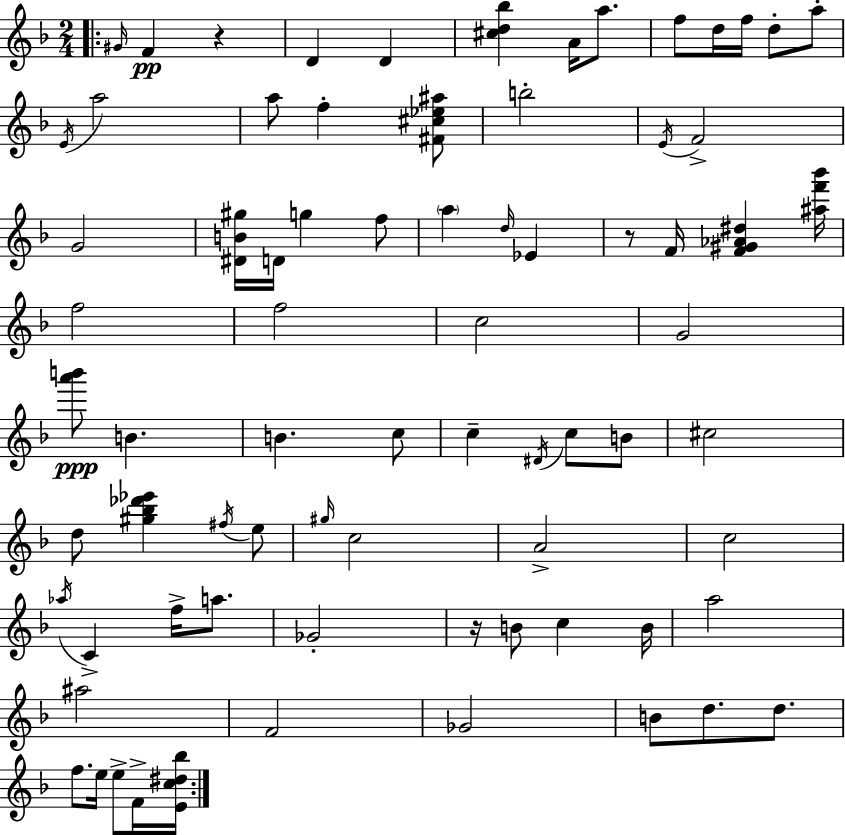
{G#4/s} F4/q R/q D4/q D4/q [C#5,D5,Bb5]/q A4/s A5/e. F5/e D5/s F5/s D5/e A5/e {E4/s} A5/h A5/e F5/q [F#4,C#5,Eb5,A#5]/e B5/h {E4/s} F4/h G4/h [D#4,B4,G#5]/s D4/s G5/q F5/e A5/q {D5/s} Eb4/q R/e F4/s [F4,G#4,Ab4,D#5]/q [A#5,F6,Bb6]/s F5/h F5/h C5/h G4/h [A6,B6]/e B4/q. B4/q. C5/e C5/q {D#4/s} C5/e B4/e C#5/h D5/e [G#5,Bb5,Db6,Eb6]/q {F#5/s} E5/e {G#5/s} C5/h A4/h C5/h {Ab5/s} C4/q F5/s A5/e. Gb4/h R/s B4/e C5/q B4/s A5/h A#5/h F4/h Gb4/h B4/e D5/e. D5/e. F5/e. E5/s E5/e F4/s [E4,C5,D#5,Bb5]/s